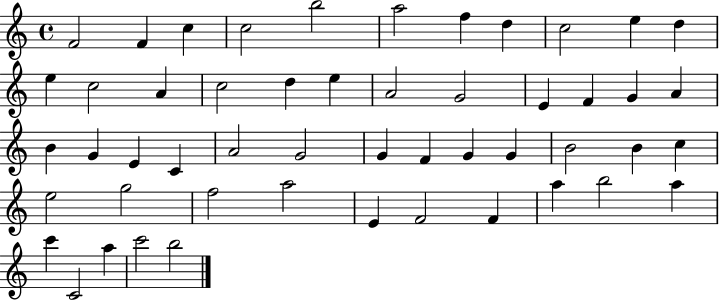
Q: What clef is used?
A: treble